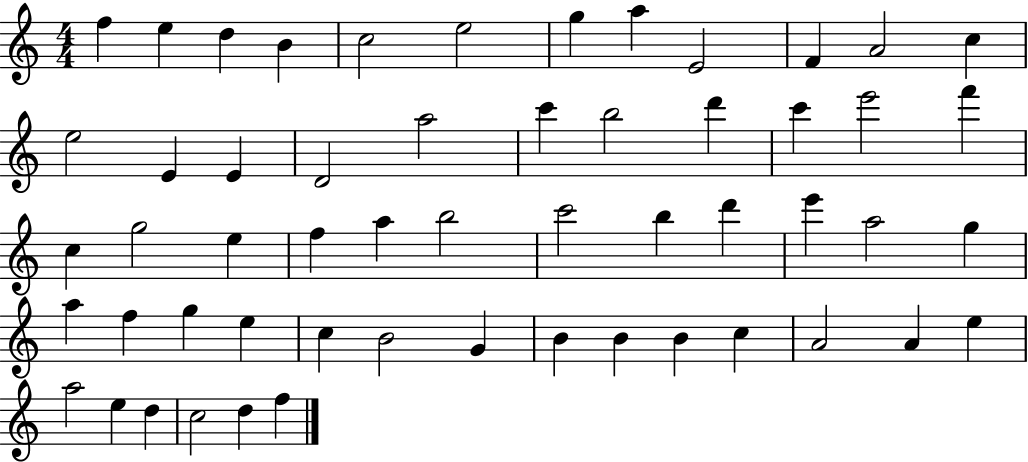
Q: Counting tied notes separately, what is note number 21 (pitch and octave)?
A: C6